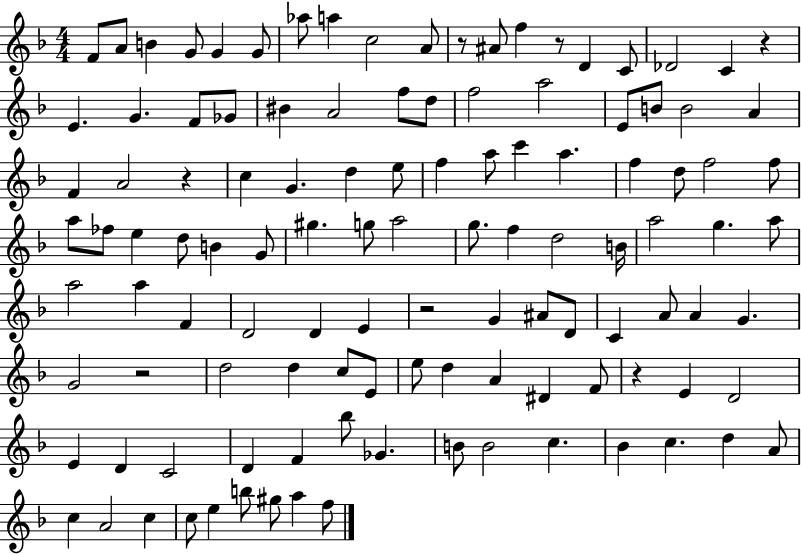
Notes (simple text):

F4/e A4/e B4/q G4/e G4/q G4/e Ab5/e A5/q C5/h A4/e R/e A#4/e F5/q R/e D4/q C4/e Db4/h C4/q R/q E4/q. G4/q. F4/e Gb4/e B#4/q A4/h F5/e D5/e F5/h A5/h E4/e B4/e B4/h A4/q F4/q A4/h R/q C5/q G4/q. D5/q E5/e F5/q A5/e C6/q A5/q. F5/q D5/e F5/h F5/e A5/e Fb5/e E5/q D5/e B4/q G4/e G#5/q. G5/e A5/h G5/e. F5/q D5/h B4/s A5/h G5/q. A5/e A5/h A5/q F4/q D4/h D4/q E4/q R/h G4/q A#4/e D4/e C4/q A4/e A4/q G4/q. G4/h R/h D5/h D5/q C5/e E4/e E5/e D5/q A4/q D#4/q F4/e R/q E4/q D4/h E4/q D4/q C4/h D4/q F4/q Bb5/e Gb4/q. B4/e B4/h C5/q. Bb4/q C5/q. D5/q A4/e C5/q A4/h C5/q C5/e E5/q B5/e G#5/e A5/q F5/e